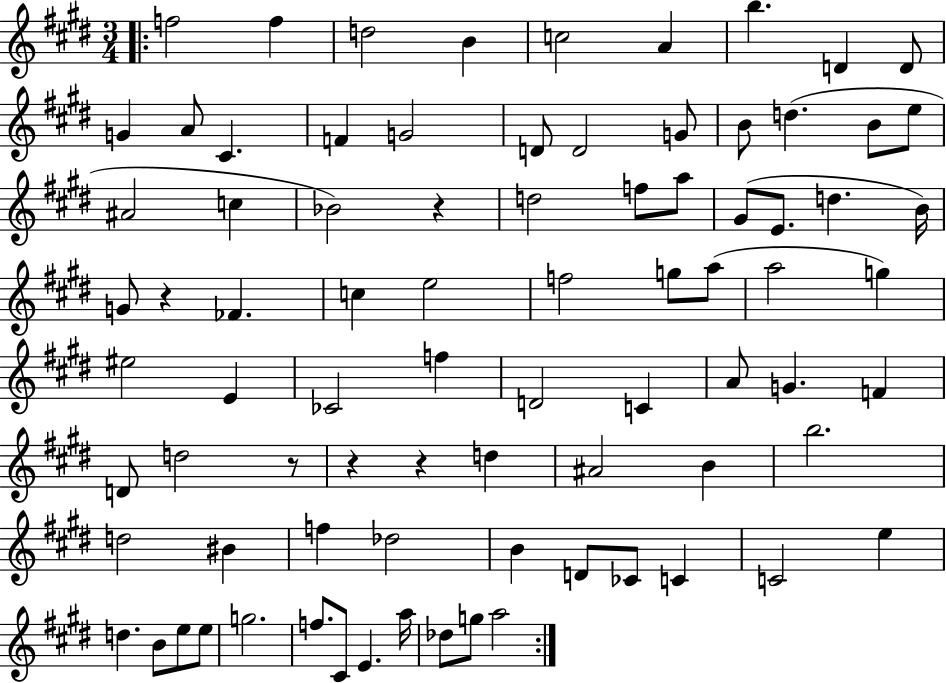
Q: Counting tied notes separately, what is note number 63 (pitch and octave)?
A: C4